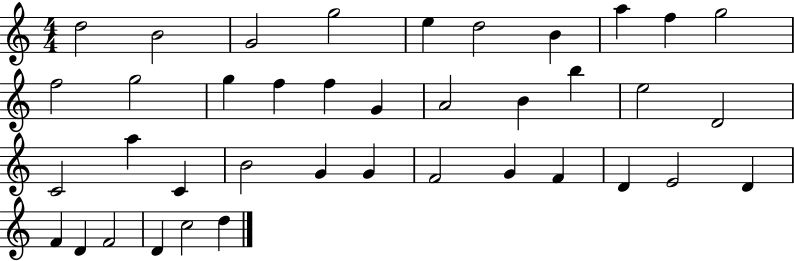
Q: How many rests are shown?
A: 0